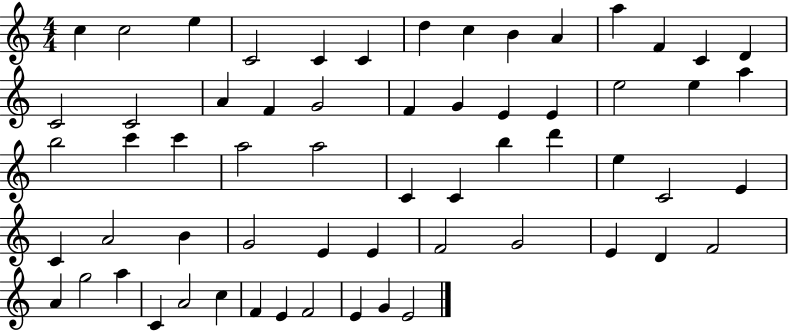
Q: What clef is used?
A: treble